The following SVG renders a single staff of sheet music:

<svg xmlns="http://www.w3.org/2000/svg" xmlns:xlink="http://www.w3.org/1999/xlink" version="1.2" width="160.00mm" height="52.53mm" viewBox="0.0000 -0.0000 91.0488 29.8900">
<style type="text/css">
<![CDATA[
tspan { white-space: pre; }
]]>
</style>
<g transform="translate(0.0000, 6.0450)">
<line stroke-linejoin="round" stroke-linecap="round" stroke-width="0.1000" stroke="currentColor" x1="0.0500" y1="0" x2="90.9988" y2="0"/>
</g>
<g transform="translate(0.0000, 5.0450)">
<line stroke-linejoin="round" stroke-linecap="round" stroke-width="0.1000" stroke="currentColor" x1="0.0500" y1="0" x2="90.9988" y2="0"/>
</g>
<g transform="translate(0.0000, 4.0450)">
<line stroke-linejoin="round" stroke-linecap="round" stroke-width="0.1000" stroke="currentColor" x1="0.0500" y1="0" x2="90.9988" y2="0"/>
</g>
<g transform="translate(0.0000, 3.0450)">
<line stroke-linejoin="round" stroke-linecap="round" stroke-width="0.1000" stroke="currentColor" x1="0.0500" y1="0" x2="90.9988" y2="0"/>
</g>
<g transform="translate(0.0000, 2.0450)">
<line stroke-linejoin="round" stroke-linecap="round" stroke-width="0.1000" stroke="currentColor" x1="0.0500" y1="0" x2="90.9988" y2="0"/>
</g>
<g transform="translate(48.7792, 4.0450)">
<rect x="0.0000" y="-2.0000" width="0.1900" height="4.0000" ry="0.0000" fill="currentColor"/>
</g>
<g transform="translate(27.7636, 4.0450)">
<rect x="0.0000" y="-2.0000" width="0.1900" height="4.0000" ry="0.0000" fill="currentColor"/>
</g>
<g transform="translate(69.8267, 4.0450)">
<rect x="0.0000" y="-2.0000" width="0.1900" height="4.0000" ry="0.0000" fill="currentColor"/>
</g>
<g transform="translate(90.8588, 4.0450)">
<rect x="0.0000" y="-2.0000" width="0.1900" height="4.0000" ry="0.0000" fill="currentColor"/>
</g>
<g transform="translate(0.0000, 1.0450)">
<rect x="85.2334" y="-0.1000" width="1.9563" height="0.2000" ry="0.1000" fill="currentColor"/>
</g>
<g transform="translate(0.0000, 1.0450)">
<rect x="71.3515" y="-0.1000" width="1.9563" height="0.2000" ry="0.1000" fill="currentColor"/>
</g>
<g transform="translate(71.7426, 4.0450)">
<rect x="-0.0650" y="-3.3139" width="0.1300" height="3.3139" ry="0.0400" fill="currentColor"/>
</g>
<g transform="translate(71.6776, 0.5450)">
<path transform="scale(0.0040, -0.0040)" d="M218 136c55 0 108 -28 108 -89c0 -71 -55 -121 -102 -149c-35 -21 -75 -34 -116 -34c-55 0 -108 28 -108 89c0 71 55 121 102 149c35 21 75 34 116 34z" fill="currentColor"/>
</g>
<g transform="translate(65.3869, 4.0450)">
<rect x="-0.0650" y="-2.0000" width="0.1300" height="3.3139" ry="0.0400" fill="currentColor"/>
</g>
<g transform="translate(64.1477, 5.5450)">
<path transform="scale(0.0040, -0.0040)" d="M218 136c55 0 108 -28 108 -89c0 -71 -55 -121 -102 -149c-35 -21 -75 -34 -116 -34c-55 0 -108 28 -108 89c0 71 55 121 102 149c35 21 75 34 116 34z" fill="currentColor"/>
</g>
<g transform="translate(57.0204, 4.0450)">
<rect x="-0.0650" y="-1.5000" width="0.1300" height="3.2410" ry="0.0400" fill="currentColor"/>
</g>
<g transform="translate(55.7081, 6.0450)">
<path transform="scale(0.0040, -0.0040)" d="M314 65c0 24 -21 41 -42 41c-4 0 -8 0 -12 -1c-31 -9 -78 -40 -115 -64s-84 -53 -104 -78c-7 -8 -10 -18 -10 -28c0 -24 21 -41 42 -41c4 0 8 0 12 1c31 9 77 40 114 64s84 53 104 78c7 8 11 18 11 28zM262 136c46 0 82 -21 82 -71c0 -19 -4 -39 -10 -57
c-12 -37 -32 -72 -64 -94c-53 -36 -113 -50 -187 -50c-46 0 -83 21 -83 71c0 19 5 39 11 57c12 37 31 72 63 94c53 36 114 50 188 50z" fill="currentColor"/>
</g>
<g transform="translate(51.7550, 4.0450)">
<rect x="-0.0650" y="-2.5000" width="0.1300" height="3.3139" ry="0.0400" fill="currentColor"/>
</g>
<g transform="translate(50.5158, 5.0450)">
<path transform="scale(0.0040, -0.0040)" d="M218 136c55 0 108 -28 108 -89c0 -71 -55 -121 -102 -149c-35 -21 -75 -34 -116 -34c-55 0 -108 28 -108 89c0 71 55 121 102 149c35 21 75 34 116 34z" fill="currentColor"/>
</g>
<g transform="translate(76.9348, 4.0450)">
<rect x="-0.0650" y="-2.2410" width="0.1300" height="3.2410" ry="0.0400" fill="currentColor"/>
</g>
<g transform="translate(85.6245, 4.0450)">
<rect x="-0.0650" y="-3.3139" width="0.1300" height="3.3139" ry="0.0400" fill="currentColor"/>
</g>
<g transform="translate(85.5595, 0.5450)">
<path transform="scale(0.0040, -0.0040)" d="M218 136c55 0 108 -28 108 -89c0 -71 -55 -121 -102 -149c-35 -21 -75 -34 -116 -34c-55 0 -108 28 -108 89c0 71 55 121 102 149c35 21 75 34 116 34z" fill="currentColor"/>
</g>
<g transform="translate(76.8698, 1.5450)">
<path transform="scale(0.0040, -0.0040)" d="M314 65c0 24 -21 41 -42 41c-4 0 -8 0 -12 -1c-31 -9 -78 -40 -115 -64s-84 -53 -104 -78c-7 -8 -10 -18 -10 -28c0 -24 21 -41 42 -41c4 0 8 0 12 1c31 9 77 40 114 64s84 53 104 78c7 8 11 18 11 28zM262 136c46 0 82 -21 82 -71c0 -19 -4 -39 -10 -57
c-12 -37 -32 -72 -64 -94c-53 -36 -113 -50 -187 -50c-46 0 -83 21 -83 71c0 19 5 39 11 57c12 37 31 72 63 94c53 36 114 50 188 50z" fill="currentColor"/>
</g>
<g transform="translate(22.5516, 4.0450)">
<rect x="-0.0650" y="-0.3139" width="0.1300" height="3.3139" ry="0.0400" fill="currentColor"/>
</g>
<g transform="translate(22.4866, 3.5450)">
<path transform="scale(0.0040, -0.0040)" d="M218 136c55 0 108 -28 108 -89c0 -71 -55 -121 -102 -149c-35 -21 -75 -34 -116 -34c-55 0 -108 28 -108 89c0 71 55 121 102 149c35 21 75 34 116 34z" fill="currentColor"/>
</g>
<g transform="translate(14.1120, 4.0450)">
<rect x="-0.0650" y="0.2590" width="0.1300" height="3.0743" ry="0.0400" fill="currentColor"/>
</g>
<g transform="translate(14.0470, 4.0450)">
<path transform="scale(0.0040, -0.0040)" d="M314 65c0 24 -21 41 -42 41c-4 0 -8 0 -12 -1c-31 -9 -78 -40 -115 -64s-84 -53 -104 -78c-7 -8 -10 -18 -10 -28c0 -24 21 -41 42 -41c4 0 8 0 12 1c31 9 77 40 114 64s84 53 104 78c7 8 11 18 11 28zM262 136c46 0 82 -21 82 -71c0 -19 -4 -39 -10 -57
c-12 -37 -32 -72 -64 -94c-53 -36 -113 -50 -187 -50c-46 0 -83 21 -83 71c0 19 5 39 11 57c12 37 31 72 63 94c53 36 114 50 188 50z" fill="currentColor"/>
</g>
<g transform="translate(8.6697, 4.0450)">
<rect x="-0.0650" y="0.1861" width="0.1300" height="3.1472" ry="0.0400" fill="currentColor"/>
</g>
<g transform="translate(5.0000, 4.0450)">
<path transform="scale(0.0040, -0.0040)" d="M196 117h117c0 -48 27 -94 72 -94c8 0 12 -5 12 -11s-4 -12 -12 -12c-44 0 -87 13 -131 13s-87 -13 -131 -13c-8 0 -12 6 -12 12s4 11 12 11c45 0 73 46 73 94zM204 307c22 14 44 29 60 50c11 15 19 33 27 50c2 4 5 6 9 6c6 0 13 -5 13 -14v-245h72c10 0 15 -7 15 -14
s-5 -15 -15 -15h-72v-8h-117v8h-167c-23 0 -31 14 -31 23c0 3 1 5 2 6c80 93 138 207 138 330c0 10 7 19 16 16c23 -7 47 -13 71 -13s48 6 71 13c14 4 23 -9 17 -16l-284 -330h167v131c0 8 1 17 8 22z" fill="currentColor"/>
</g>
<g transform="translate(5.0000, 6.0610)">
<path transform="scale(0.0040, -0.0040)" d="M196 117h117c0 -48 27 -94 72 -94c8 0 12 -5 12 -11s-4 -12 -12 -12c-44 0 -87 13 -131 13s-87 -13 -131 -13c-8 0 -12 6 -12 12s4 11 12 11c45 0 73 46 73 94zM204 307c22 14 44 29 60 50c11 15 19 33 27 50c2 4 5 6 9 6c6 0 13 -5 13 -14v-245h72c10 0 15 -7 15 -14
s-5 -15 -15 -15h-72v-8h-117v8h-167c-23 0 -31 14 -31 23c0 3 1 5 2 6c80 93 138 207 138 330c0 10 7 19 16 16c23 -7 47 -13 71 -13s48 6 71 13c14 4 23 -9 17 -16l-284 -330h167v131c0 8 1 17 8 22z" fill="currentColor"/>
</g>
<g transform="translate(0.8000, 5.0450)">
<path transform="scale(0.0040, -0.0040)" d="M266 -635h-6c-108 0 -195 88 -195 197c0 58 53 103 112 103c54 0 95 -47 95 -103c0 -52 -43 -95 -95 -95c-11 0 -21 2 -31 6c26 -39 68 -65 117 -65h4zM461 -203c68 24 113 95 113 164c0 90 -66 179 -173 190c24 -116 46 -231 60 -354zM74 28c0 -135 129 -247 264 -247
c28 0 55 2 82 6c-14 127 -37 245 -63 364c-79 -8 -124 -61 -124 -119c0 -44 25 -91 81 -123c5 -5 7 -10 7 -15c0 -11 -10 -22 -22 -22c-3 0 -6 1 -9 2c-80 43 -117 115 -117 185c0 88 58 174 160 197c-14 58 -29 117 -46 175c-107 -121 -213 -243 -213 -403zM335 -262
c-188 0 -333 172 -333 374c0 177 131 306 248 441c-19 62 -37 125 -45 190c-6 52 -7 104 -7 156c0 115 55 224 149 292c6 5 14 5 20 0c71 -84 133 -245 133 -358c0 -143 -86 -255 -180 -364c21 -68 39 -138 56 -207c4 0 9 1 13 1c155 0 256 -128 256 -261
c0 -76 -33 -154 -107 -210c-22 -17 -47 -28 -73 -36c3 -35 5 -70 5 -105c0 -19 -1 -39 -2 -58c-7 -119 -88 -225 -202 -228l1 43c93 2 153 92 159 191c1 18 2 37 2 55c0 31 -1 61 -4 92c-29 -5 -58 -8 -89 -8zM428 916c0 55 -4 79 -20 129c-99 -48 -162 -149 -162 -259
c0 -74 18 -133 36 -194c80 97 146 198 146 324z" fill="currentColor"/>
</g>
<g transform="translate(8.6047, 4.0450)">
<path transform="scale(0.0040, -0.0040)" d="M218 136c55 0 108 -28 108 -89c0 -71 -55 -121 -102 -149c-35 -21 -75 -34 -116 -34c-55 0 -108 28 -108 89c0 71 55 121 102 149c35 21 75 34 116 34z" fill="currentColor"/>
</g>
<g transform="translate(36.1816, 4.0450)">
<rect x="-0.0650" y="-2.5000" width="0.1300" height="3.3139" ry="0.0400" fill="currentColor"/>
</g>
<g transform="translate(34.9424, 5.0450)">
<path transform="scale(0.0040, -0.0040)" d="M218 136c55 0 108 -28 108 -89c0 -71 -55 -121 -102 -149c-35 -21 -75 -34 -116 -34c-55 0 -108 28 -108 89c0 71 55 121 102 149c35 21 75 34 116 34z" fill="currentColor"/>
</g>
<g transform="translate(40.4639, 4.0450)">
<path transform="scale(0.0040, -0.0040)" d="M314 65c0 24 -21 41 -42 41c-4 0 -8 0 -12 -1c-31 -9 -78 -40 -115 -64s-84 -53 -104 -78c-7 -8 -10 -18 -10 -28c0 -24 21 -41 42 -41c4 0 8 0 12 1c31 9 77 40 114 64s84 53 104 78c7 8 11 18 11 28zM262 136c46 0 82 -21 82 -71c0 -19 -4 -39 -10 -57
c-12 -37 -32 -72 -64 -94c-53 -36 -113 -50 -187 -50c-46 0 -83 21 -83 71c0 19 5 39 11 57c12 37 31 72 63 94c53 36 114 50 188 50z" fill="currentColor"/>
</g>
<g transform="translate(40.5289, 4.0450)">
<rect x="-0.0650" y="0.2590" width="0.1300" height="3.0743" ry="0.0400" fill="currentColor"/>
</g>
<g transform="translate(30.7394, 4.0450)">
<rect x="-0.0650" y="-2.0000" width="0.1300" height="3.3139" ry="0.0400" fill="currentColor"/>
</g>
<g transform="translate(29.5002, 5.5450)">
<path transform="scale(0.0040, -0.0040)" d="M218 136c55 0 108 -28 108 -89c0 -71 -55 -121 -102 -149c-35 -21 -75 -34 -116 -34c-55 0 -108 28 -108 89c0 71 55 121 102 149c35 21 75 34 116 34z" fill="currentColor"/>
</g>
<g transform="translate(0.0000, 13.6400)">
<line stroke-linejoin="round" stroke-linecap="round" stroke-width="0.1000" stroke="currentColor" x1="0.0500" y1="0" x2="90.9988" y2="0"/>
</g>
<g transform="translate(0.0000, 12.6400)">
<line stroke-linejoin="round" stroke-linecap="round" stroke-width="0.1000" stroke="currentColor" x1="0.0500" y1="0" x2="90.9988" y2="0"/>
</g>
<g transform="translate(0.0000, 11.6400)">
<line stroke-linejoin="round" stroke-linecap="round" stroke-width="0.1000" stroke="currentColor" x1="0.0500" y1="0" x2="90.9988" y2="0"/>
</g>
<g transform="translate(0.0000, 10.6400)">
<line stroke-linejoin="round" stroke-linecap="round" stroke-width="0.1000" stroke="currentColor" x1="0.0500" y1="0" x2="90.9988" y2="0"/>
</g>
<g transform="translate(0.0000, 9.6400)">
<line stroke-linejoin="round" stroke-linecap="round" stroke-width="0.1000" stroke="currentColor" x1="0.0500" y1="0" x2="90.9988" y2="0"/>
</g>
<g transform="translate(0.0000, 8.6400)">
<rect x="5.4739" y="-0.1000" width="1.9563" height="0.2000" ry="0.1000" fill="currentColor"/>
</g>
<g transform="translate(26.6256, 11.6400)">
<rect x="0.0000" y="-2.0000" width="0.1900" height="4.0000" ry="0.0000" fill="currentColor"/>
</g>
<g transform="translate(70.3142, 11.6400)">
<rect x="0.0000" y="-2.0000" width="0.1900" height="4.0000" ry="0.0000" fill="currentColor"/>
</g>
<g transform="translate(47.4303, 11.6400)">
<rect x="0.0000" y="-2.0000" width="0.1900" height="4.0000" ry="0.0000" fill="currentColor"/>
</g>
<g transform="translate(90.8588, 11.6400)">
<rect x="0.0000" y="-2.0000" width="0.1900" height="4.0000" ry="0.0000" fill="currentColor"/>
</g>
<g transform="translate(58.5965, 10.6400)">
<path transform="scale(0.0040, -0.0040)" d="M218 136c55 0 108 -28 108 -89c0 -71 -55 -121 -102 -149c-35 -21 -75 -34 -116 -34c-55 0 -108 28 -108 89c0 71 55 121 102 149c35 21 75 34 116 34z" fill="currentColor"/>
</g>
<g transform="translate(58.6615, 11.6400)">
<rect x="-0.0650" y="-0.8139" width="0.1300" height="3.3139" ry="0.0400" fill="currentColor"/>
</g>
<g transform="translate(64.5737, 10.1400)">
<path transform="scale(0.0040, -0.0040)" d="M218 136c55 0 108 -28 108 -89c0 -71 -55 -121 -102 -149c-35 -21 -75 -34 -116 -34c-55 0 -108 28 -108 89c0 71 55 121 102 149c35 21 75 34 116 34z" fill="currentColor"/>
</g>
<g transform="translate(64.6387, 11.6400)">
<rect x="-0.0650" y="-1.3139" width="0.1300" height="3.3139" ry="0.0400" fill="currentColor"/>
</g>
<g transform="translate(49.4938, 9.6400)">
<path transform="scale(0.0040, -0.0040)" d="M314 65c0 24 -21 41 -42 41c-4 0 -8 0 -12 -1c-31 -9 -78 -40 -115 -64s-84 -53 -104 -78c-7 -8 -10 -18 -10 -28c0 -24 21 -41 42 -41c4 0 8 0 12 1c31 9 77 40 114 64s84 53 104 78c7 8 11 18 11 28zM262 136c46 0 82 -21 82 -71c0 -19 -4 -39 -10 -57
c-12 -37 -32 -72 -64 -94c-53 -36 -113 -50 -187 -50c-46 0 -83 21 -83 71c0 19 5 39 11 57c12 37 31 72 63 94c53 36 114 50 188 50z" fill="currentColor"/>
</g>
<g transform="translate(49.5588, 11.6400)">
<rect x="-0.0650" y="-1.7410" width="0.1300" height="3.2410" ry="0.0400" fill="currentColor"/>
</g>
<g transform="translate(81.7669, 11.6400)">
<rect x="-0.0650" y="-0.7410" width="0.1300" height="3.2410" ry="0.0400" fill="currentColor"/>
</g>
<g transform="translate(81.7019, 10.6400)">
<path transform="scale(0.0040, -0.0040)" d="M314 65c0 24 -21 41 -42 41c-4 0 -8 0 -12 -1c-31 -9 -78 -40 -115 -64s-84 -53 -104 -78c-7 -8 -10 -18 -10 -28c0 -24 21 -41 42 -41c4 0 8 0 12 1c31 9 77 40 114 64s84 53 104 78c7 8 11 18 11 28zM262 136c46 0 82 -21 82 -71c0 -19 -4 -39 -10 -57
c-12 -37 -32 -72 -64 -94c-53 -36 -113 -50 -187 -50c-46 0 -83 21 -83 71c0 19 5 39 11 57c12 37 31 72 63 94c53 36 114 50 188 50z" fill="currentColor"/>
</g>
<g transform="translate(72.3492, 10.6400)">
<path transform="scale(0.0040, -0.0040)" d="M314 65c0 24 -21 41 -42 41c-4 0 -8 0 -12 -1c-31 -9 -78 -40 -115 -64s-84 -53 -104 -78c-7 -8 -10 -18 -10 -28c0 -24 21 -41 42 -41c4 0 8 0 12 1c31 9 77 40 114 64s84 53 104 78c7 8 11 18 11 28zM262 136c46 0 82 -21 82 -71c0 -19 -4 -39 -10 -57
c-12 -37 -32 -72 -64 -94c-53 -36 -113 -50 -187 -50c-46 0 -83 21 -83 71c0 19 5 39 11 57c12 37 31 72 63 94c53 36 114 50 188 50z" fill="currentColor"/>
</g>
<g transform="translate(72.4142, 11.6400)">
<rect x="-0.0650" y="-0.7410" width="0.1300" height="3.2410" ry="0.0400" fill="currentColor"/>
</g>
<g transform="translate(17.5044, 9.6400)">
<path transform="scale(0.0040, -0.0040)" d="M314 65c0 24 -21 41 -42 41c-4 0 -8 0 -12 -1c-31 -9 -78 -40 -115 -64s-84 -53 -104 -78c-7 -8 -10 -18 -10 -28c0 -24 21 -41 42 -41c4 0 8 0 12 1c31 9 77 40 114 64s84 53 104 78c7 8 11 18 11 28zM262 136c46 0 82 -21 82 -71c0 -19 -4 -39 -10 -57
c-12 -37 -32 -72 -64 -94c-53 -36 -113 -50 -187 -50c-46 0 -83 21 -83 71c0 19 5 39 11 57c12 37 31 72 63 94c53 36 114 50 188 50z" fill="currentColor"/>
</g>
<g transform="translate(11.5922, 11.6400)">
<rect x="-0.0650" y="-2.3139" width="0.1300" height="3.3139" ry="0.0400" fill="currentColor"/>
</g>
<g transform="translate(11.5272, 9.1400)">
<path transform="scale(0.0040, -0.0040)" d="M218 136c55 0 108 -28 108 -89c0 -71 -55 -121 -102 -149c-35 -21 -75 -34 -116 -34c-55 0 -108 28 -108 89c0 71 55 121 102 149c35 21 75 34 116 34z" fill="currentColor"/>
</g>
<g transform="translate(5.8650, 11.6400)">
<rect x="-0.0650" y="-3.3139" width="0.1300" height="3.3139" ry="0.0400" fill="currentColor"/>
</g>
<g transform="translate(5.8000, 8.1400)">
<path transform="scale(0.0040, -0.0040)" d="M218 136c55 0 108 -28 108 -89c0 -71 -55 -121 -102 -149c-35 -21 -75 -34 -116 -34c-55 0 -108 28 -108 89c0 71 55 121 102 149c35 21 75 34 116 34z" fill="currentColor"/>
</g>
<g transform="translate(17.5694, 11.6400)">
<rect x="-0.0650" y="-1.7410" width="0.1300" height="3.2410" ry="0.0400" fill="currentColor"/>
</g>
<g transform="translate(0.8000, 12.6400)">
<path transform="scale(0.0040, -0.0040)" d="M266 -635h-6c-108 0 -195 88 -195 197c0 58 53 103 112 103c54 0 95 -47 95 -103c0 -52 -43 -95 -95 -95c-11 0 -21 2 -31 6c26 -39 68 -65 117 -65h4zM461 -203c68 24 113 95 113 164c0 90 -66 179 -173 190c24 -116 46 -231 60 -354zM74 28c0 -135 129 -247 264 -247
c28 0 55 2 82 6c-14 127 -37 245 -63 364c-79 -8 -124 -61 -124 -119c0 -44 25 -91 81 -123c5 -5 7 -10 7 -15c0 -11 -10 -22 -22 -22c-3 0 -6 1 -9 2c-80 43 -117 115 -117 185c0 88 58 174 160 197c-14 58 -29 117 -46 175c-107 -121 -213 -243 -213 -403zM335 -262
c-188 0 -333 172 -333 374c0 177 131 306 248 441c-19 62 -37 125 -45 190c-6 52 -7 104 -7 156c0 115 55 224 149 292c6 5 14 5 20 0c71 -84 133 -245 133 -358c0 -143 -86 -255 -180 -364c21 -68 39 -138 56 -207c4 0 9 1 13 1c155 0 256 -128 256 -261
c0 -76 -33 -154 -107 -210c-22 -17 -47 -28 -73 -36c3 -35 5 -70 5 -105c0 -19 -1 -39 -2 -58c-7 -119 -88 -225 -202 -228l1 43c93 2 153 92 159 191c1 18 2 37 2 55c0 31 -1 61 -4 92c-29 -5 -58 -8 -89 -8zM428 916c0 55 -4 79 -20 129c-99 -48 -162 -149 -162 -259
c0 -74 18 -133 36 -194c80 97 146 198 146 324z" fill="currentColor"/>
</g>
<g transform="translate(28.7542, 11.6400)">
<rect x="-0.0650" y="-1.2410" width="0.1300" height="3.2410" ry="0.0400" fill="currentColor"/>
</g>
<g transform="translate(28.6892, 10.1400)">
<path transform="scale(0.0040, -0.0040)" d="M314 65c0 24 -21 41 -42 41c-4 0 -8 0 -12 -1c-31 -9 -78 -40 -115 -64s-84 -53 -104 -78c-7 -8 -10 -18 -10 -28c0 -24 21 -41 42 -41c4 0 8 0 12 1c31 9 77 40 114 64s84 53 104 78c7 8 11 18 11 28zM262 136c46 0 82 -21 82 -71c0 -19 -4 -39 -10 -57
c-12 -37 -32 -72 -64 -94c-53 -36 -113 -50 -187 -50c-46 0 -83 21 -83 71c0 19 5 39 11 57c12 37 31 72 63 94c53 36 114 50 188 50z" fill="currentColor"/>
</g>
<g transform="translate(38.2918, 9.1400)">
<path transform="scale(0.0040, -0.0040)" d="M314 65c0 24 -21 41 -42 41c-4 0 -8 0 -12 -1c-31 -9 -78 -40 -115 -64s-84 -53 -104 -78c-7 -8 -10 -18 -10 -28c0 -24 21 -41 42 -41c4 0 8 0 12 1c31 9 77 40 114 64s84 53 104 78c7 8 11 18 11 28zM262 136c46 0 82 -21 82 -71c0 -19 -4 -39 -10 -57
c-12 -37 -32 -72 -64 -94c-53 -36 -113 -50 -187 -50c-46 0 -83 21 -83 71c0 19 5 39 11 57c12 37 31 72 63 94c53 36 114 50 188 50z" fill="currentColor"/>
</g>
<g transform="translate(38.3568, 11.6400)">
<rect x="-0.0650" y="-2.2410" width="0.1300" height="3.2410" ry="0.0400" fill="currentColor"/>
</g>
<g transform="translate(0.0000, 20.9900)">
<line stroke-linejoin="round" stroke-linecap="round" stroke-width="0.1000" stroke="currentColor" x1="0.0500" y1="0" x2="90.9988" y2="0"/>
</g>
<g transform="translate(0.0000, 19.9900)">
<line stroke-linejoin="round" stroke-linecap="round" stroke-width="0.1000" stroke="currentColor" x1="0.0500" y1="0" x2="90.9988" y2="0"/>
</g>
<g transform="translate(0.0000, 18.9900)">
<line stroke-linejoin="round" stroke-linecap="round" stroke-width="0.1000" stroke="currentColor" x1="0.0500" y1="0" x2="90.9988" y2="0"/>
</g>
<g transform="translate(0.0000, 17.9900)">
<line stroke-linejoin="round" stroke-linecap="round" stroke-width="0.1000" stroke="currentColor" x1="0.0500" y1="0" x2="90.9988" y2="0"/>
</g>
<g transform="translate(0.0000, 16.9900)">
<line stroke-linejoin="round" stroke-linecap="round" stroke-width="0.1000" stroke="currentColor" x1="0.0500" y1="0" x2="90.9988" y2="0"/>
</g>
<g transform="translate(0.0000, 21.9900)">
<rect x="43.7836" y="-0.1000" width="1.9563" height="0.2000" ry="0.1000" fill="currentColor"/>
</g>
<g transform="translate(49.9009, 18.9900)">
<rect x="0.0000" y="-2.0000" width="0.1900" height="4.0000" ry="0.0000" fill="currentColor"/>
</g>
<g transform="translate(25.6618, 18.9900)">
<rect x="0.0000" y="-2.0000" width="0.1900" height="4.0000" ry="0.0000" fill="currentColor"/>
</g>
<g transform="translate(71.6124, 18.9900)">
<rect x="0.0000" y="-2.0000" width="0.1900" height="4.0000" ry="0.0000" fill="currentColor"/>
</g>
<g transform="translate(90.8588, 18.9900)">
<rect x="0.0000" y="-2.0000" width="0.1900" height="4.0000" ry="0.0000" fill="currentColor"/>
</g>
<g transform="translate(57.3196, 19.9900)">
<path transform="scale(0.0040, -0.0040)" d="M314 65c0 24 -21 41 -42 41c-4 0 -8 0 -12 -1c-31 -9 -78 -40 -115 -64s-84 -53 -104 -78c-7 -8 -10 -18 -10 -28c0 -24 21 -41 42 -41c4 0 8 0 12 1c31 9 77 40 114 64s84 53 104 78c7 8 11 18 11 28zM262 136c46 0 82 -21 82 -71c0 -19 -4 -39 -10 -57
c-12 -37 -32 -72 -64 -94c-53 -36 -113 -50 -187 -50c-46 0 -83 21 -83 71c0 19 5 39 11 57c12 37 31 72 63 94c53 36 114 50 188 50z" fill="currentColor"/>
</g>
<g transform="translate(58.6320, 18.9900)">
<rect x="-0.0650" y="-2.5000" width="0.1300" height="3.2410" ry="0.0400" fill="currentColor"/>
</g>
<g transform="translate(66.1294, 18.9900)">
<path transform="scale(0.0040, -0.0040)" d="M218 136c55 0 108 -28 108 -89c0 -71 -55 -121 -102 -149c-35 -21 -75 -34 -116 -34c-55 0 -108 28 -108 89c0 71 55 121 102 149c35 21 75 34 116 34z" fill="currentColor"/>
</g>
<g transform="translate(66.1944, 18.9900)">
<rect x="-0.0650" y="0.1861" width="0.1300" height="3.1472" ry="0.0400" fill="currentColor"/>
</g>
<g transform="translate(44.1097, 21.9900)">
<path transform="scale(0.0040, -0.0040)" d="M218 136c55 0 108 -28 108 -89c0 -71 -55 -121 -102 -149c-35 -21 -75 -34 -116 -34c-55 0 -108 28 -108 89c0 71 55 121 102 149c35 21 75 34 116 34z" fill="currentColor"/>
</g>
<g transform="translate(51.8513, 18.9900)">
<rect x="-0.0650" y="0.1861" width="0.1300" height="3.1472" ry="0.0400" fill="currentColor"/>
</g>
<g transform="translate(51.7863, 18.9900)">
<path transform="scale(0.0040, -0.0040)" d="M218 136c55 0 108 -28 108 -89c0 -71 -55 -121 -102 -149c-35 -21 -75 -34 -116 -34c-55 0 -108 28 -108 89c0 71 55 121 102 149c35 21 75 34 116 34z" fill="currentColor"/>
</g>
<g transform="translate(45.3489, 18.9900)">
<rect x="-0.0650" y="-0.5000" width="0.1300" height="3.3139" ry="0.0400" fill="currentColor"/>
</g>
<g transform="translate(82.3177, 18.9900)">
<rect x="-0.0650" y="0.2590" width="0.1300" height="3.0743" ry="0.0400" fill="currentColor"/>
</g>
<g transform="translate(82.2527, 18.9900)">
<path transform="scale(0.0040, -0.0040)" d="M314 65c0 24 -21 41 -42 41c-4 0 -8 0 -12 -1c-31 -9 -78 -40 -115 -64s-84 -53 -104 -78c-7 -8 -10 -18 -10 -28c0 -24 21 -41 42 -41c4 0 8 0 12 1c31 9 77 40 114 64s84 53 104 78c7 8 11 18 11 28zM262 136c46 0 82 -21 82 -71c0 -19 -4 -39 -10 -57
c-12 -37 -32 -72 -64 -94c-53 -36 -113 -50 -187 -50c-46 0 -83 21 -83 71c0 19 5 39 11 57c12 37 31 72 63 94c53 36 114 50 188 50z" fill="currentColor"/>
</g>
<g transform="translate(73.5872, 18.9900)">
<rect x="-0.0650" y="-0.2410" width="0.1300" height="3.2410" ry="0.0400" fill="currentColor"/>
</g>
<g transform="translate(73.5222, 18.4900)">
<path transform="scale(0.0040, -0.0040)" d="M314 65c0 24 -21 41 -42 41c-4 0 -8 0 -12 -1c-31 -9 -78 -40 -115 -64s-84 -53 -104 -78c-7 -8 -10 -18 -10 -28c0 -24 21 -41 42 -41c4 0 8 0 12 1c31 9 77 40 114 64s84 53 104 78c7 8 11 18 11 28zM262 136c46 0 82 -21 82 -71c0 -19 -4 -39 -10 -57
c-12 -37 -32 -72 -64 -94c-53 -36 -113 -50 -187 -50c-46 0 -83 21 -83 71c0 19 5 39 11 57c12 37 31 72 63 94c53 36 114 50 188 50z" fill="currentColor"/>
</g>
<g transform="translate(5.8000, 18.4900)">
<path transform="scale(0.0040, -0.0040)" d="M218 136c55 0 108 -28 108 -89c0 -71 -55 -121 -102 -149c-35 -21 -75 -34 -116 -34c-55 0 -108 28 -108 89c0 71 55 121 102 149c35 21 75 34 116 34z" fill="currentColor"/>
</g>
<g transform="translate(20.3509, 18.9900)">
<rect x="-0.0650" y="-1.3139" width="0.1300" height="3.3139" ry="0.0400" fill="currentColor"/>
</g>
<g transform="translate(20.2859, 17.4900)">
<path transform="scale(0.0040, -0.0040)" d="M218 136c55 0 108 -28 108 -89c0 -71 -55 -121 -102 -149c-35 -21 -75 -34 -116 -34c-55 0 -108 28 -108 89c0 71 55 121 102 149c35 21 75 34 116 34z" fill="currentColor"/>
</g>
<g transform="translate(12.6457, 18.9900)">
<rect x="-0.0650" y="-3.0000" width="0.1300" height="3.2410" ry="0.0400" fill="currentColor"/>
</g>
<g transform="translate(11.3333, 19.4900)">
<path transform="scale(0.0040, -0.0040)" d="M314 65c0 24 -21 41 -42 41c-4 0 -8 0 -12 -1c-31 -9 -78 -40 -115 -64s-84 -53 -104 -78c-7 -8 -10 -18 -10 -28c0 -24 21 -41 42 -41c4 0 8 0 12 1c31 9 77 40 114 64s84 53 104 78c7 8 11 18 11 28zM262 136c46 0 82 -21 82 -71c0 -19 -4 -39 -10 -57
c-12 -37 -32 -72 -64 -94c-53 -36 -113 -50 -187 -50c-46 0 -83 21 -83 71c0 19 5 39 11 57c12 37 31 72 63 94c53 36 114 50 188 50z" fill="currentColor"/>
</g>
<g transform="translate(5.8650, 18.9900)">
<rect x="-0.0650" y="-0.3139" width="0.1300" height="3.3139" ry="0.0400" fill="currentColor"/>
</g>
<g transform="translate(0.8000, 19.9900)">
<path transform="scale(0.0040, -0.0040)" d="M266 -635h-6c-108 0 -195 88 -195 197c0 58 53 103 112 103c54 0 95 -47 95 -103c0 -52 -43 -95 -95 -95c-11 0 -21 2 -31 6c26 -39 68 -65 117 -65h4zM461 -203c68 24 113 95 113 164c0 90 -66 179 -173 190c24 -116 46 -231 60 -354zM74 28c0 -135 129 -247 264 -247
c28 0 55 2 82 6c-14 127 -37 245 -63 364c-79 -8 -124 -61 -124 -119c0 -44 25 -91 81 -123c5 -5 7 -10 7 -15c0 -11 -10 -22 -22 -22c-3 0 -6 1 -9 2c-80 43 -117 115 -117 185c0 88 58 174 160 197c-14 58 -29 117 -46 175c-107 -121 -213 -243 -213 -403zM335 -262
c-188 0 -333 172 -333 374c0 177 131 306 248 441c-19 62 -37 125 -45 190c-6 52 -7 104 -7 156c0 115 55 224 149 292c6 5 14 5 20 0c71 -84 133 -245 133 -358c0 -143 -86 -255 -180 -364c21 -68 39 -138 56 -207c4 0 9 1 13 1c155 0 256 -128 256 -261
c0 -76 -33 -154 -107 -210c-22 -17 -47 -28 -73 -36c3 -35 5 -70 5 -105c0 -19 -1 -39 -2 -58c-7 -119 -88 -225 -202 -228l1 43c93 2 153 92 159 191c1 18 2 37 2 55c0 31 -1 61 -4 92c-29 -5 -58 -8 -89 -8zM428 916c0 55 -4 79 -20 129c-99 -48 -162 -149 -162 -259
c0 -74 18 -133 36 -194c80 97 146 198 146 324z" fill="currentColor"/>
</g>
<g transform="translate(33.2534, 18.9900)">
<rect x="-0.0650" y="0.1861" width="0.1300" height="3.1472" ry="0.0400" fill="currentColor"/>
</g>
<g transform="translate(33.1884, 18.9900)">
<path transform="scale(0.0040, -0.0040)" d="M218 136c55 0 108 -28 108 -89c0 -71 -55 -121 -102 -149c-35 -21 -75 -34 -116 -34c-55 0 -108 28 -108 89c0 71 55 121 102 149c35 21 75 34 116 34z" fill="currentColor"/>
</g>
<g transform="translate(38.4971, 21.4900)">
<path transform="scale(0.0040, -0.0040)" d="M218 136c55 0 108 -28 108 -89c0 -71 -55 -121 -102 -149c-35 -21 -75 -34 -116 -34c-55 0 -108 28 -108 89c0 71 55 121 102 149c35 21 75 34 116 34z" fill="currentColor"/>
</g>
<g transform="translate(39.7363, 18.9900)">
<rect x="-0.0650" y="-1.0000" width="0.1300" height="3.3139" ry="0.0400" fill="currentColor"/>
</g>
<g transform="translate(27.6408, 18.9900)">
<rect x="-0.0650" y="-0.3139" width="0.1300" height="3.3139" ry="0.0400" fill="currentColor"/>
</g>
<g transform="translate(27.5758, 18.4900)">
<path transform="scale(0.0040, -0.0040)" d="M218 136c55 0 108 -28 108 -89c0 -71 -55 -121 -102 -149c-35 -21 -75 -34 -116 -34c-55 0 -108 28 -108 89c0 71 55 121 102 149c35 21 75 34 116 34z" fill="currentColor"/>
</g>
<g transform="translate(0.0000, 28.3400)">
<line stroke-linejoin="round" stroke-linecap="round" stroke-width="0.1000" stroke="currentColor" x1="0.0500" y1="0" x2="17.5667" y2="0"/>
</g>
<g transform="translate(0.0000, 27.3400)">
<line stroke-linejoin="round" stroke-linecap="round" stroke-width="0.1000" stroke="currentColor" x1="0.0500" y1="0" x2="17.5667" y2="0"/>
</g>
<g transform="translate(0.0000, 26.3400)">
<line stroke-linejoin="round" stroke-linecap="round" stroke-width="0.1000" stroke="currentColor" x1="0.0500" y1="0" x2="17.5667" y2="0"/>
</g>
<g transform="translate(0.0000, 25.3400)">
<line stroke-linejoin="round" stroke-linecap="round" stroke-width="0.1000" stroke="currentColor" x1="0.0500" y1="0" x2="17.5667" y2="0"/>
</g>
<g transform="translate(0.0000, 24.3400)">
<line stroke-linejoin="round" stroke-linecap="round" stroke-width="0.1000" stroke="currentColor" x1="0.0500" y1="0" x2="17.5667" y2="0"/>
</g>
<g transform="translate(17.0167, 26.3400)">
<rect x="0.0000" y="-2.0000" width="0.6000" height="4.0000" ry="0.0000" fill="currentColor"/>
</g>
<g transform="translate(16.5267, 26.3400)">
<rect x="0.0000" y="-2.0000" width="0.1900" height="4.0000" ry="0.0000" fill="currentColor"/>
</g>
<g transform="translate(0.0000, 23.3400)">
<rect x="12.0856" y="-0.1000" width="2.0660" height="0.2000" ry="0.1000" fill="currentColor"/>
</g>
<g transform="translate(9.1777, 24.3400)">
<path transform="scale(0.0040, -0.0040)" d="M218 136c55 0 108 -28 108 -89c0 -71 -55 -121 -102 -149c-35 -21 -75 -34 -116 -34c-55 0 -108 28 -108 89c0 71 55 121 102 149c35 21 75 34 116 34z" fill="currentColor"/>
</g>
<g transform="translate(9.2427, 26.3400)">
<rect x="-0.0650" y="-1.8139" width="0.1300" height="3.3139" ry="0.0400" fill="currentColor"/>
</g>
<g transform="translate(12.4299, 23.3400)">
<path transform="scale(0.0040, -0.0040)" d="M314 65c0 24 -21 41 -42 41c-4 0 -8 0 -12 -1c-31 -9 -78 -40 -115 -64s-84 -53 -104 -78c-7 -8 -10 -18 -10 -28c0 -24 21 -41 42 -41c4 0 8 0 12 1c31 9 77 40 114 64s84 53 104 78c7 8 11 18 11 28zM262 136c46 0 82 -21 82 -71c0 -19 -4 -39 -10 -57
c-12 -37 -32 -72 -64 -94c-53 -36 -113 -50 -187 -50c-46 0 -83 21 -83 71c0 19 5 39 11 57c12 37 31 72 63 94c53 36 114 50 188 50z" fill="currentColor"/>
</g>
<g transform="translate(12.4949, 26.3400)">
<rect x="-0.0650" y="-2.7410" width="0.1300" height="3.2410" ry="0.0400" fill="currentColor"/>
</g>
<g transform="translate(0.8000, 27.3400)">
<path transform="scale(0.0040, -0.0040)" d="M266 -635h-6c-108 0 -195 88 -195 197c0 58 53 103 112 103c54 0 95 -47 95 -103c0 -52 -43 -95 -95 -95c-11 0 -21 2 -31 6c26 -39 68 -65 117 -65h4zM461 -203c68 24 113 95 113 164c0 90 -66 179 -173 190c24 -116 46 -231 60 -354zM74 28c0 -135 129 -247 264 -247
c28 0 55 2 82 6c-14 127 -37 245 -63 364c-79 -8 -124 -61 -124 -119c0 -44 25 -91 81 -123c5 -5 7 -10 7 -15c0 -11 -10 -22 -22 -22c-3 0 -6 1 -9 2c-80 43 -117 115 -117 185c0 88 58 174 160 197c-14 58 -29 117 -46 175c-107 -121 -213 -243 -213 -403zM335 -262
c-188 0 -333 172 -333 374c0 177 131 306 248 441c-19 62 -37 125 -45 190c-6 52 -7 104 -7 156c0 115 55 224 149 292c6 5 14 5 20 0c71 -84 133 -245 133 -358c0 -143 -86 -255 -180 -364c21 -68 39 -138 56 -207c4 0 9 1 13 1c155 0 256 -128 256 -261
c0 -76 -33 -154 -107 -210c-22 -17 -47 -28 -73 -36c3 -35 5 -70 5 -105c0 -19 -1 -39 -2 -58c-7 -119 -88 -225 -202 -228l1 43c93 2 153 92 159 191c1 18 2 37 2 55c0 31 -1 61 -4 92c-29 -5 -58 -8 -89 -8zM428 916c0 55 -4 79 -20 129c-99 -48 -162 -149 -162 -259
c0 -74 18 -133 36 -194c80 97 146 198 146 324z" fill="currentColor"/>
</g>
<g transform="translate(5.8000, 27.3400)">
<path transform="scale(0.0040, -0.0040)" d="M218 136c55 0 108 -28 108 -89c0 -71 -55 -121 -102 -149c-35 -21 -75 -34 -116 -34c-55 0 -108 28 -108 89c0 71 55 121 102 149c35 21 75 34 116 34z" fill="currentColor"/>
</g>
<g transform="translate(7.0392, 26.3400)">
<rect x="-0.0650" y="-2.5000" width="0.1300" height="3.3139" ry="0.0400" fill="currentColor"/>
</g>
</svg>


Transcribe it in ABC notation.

X:1
T:
M:4/4
L:1/8
K:C
B2 B4 c2 | F2 G2 B4 | G2 E4 F2 | b2 g4 b2 |
b2 g2 f4 | e4 g4 | f4 d2 e2 | d4 d4 |
c2 A4 e2 | c2 B2 D2 C2 | B2 G4 B2 | c4 B4 |
G2 f2 a4 |]